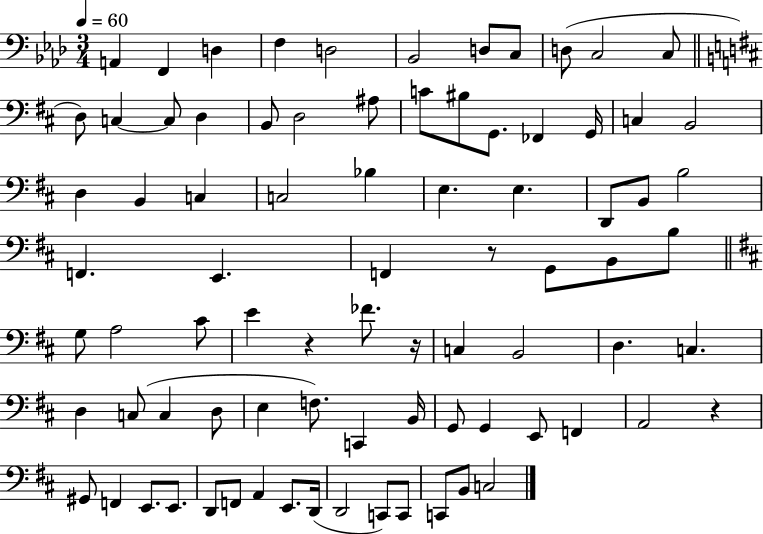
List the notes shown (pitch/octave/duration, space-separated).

A2/q F2/q D3/q F3/q D3/h Bb2/h D3/e C3/e D3/e C3/h C3/e D3/e C3/q C3/e D3/q B2/e D3/h A#3/e C4/e B#3/e G2/e. Fb2/q G2/s C3/q B2/h D3/q B2/q C3/q C3/h Bb3/q E3/q. E3/q. D2/e B2/e B3/h F2/q. E2/q. F2/q R/e G2/e B2/e B3/e G3/e A3/h C#4/e E4/q R/q Fb4/e. R/s C3/q B2/h D3/q. C3/q. D3/q C3/e C3/q D3/e E3/q F3/e. C2/q B2/s G2/e G2/q E2/e F2/q A2/h R/q G#2/e F2/q E2/e. E2/e. D2/e F2/e A2/q E2/e. D2/s D2/h C2/e C2/e C2/e B2/e C3/h